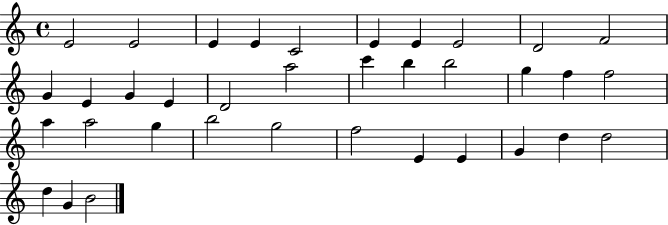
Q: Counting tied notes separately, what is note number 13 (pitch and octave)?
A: G4